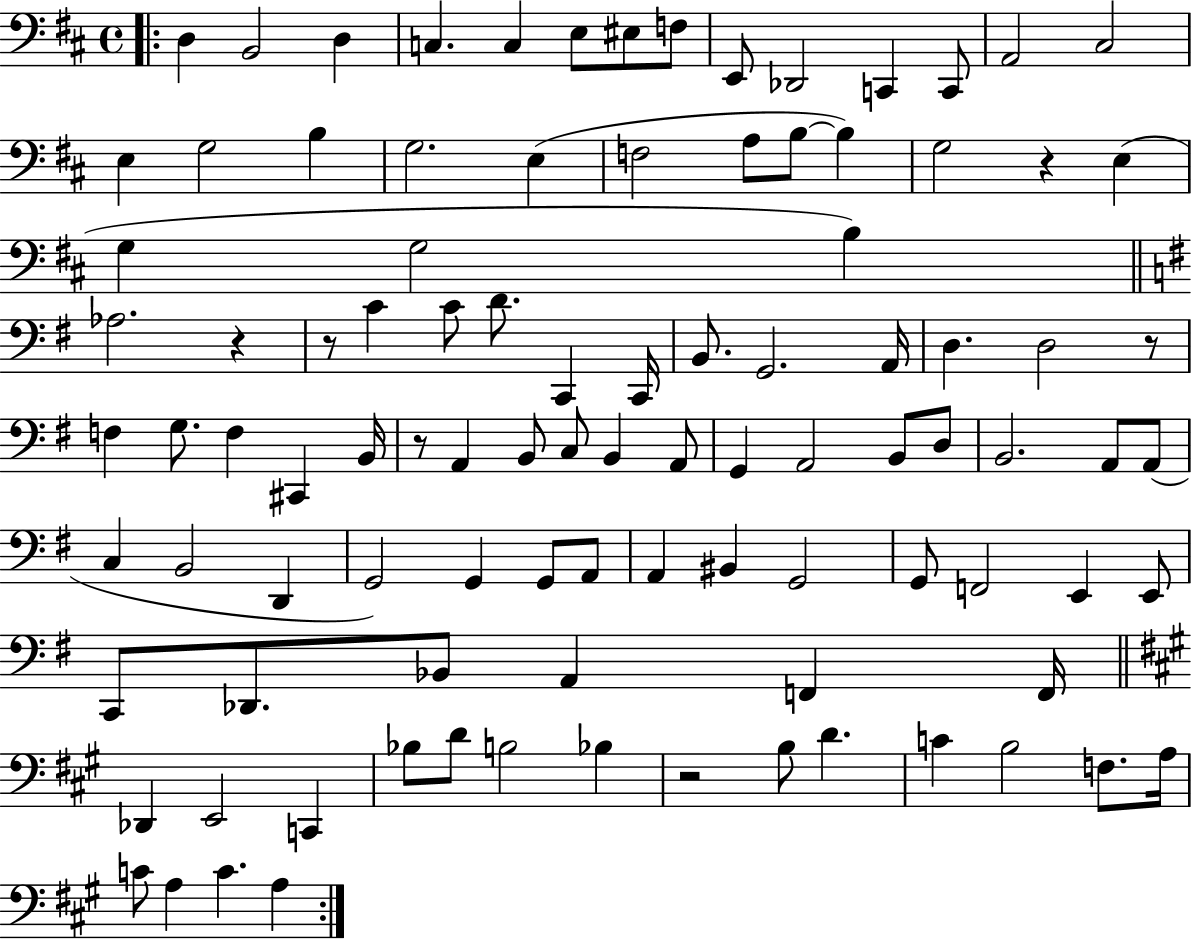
{
  \clef bass
  \time 4/4
  \defaultTimeSignature
  \key d \major
  \repeat volta 2 { \bar ".|:" d4 b,2 d4 | c4. c4 e8 eis8 f8 | e,8 des,2 c,4 c,8 | a,2 cis2 | \break e4 g2 b4 | g2. e4( | f2 a8 b8~ b4) | g2 r4 e4( | \break g4 g2 b4) | \bar "||" \break \key g \major aes2. r4 | r8 c'4 c'8 d'8. c,4 c,16 | b,8. g,2. a,16 | d4. d2 r8 | \break f4 g8. f4 cis,4 b,16 | r8 a,4 b,8 c8 b,4 a,8 | g,4 a,2 b,8 d8 | b,2. a,8 a,8( | \break c4 b,2 d,4 | g,2) g,4 g,8 a,8 | a,4 bis,4 g,2 | g,8 f,2 e,4 e,8 | \break c,8 des,8. bes,8 a,4 f,4 f,16 | \bar "||" \break \key a \major des,4 e,2 c,4 | bes8 d'8 b2 bes4 | r2 b8 d'4. | c'4 b2 f8. a16 | \break c'8 a4 c'4. a4 | }
}